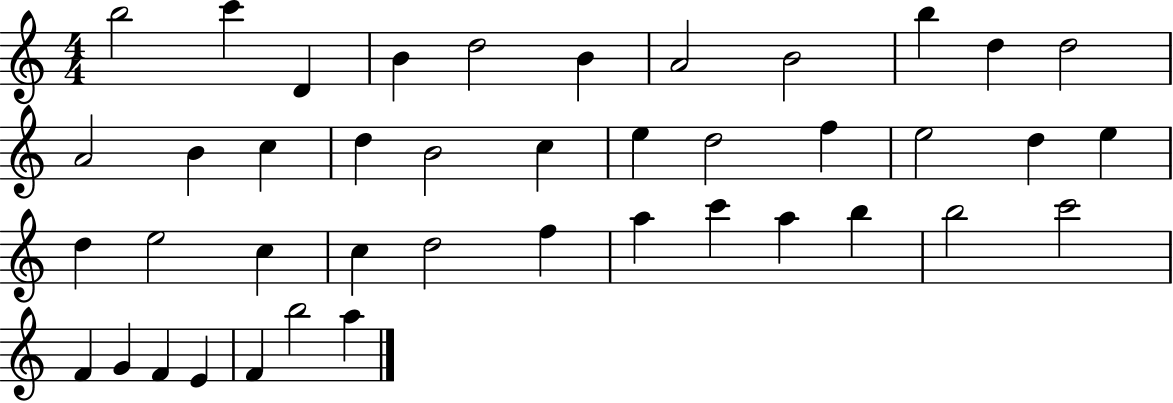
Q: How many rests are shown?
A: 0